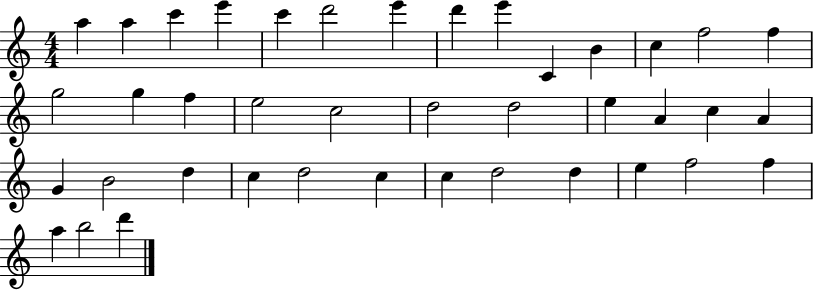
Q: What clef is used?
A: treble